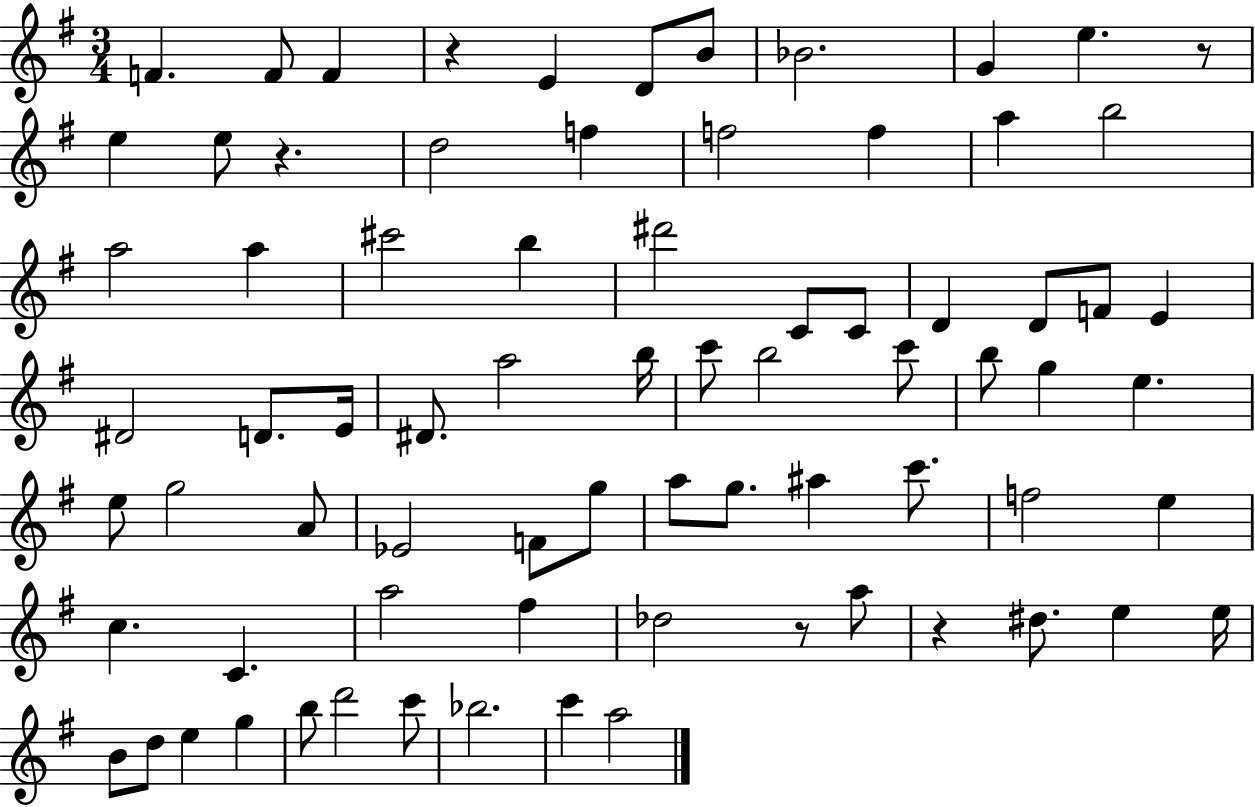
F4/q. F4/e F4/q R/q E4/q D4/e B4/e Bb4/h. G4/q E5/q. R/e E5/q E5/e R/q. D5/h F5/q F5/h F5/q A5/q B5/h A5/h A5/q C#6/h B5/q D#6/h C4/e C4/e D4/q D4/e F4/e E4/q D#4/h D4/e. E4/s D#4/e. A5/h B5/s C6/e B5/h C6/e B5/e G5/q E5/q. E5/e G5/h A4/e Eb4/h F4/e G5/e A5/e G5/e. A#5/q C6/e. F5/h E5/q C5/q. C4/q. A5/h F#5/q Db5/h R/e A5/e R/q D#5/e. E5/q E5/s B4/e D5/e E5/q G5/q B5/e D6/h C6/e Bb5/h. C6/q A5/h